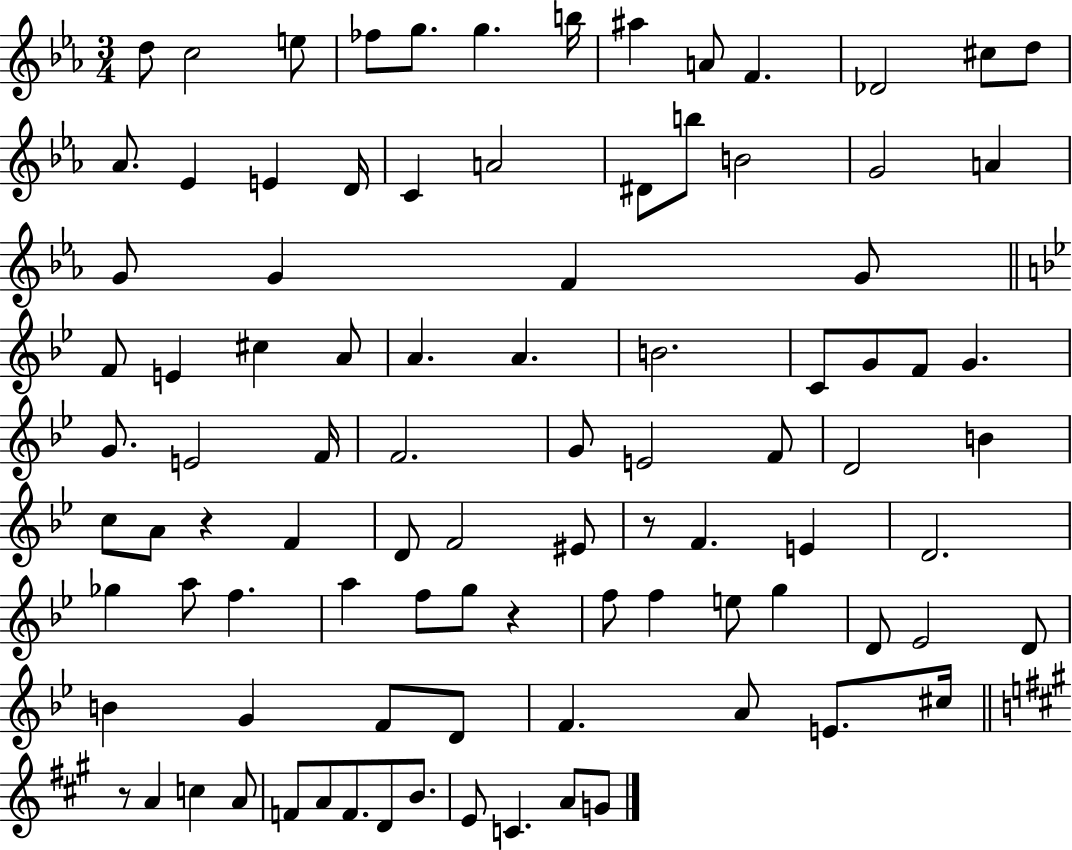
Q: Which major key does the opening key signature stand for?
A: Eb major